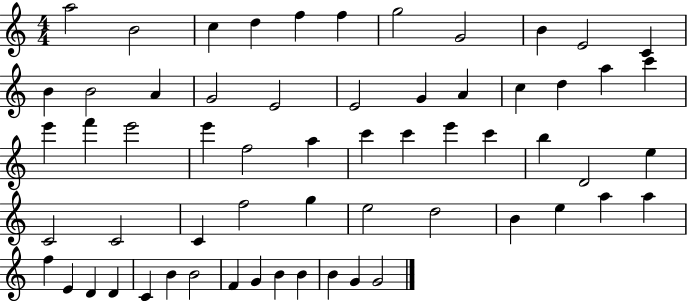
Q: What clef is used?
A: treble